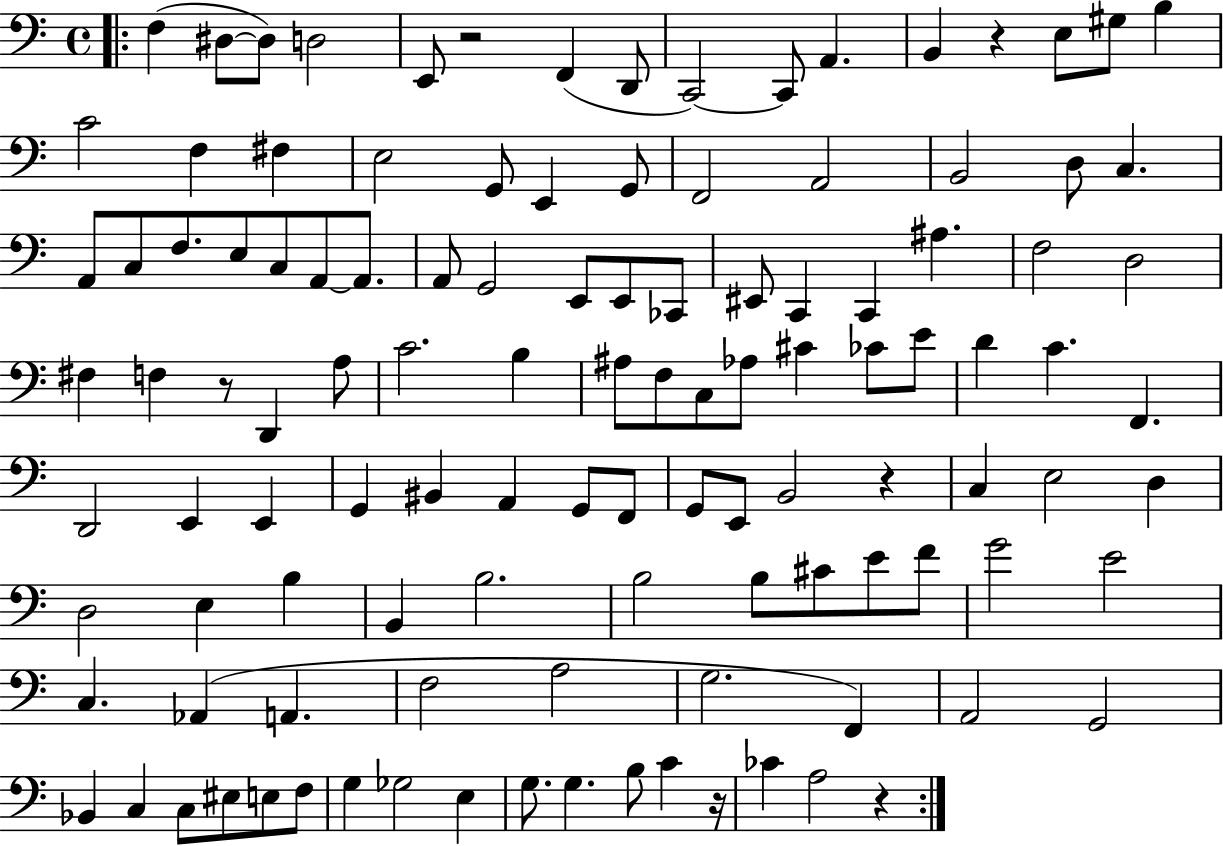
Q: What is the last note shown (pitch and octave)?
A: A3